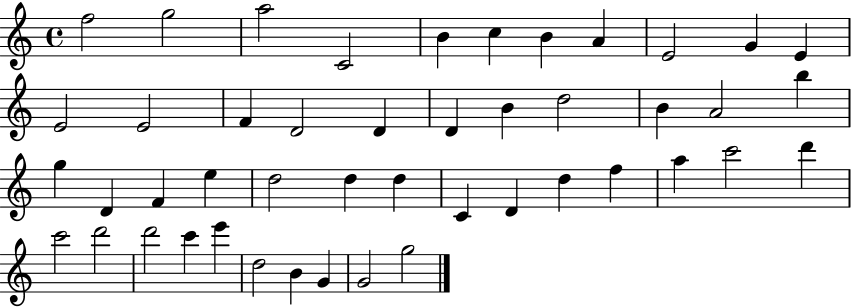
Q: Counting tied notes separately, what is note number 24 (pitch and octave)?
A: D4